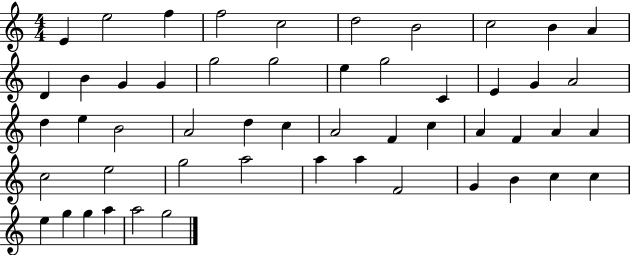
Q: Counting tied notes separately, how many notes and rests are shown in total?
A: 52